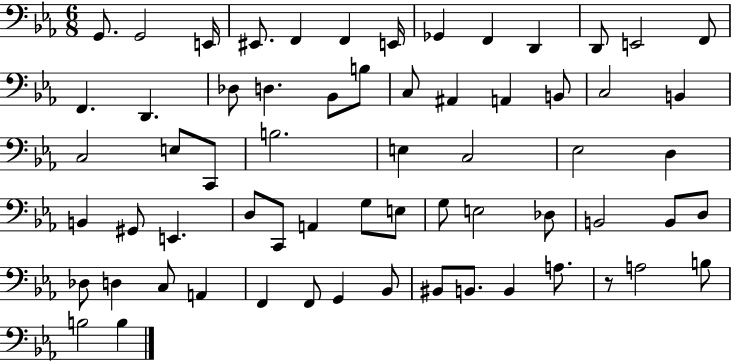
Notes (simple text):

G2/e. G2/h E2/s E#2/e. F2/q F2/q E2/s Gb2/q F2/q D2/q D2/e E2/h F2/e F2/q. D2/q. Db3/e D3/q. Bb2/e B3/e C3/e A#2/q A2/q B2/e C3/h B2/q C3/h E3/e C2/e B3/h. E3/q C3/h Eb3/h D3/q B2/q G#2/e E2/q. D3/e C2/e A2/q G3/e E3/e G3/e E3/h Db3/e B2/h B2/e D3/e Db3/e D3/q C3/e A2/q F2/q F2/e G2/q Bb2/e B#2/e B2/e. B2/q A3/e. R/e A3/h B3/e B3/h B3/q